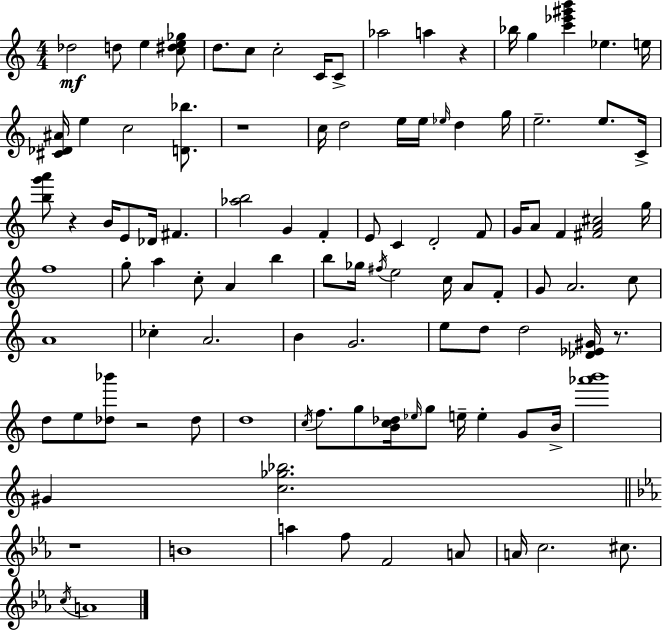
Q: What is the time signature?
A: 4/4